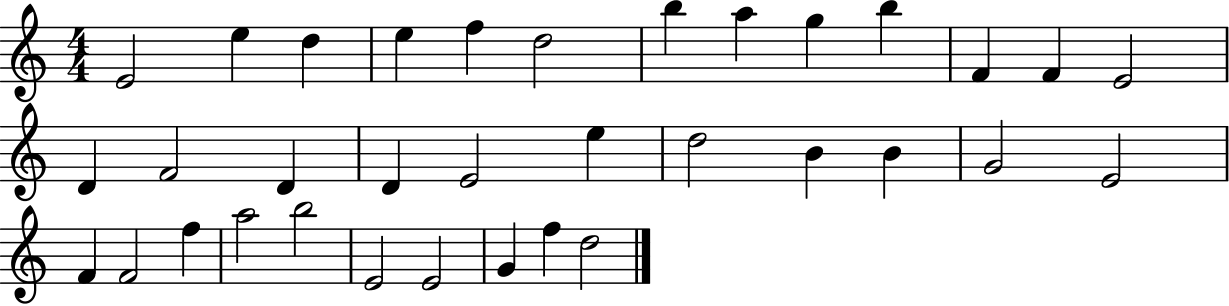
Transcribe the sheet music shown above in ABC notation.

X:1
T:
M:4/4
L:1/8
K:C
E4 e2 d2 | e2 f2 d4 | b2 a2 g2 b2 | F2 F2 E4 |
D2 F4 D2 | D2 E4 e2 | d4 B2 B2 | G4 E4 |
F2 F4 f2 | a4 b4 | E4 E4 | G2 f2 d4 |]